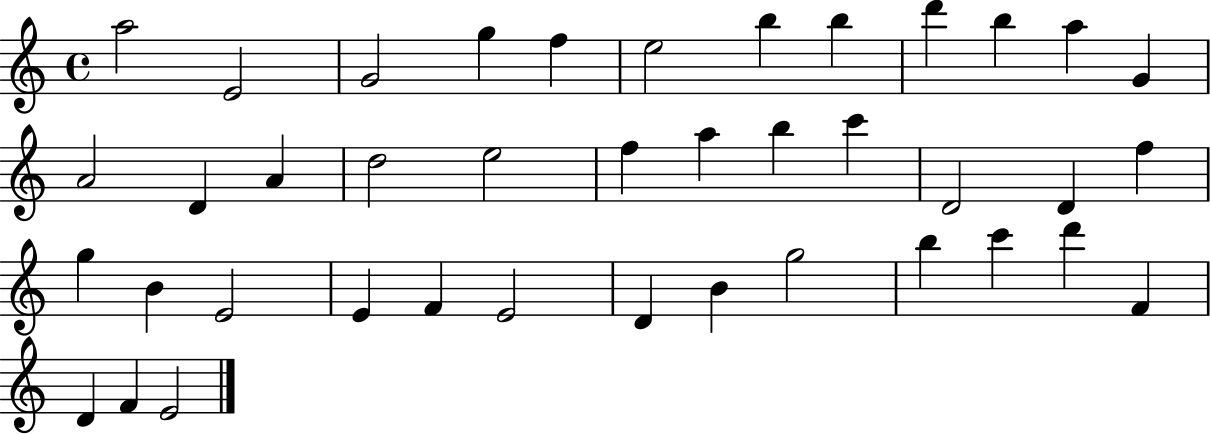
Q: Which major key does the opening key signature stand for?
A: C major